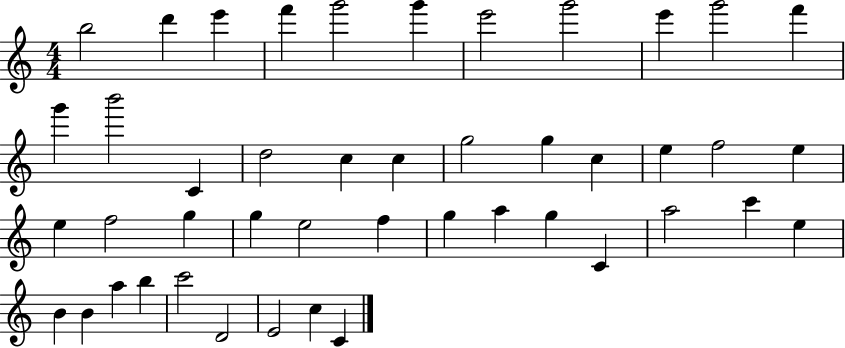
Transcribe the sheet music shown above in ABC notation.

X:1
T:
M:4/4
L:1/8
K:C
b4 d'2 e'2 | f'2 g'4 g'2 | e'4 g'4 | e'2 g'4 f'2 |
g'2 b'4 C2 | d4 c2 c2 | g4 g2 c2 | e2 f4 e2 |
e2 f4 g2 | g2 e4 f2 | g2 a2 g2 C2 | a4 c'2 e2 |
B2 B2 a2 b2 | c'4 D4 | E4 c2 C2 |]